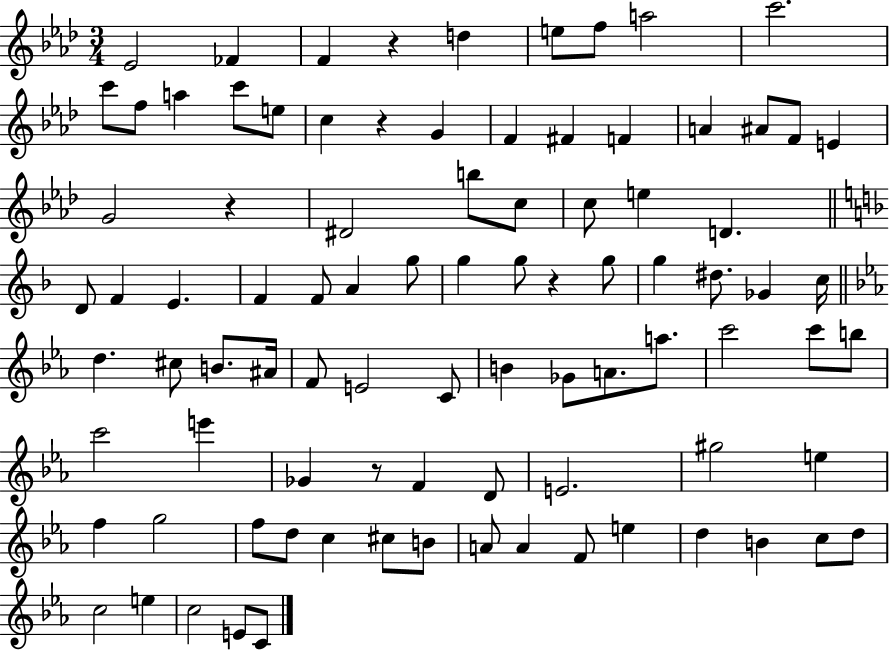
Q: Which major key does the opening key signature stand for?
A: Ab major